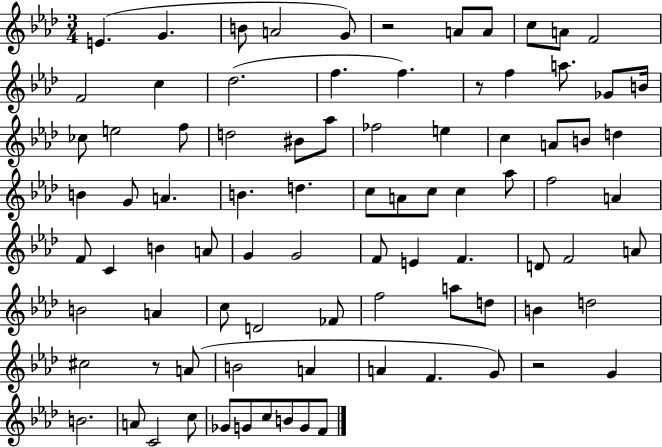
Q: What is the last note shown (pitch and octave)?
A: F4